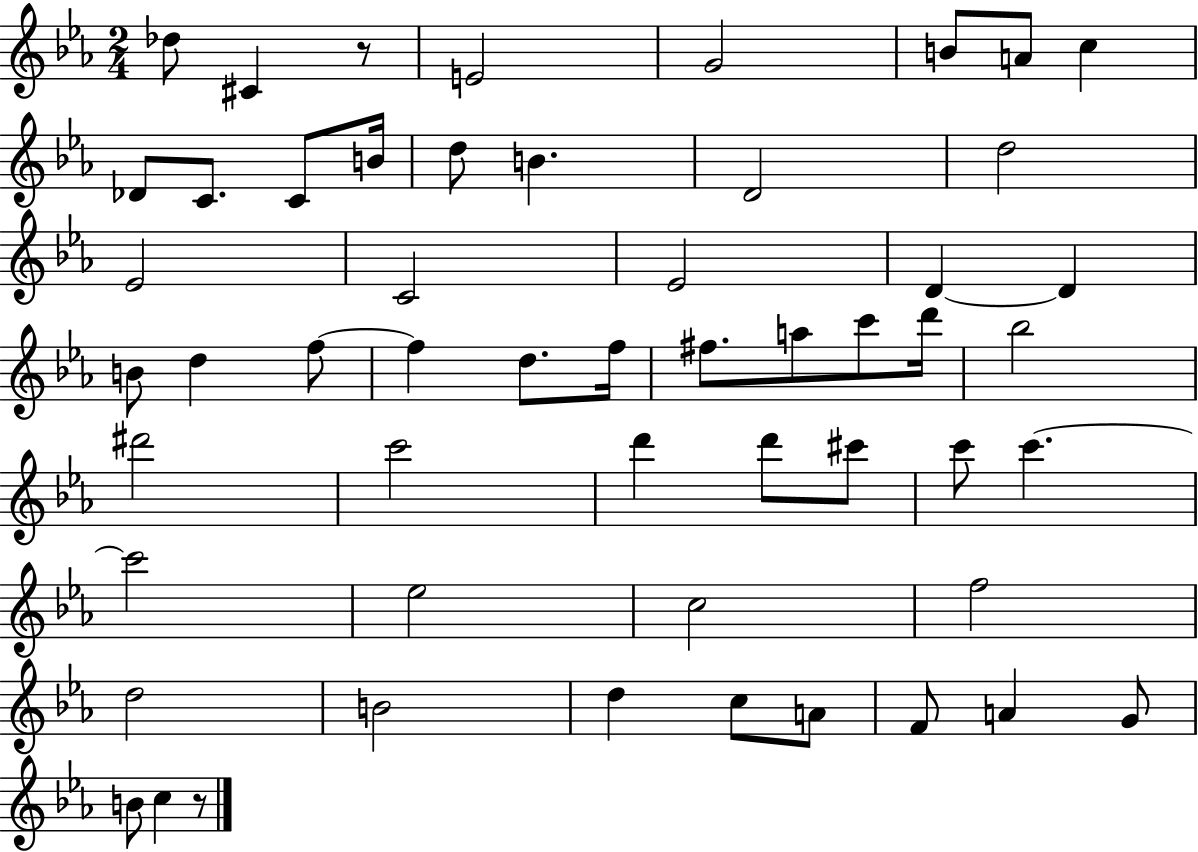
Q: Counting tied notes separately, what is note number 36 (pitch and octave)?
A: C#6